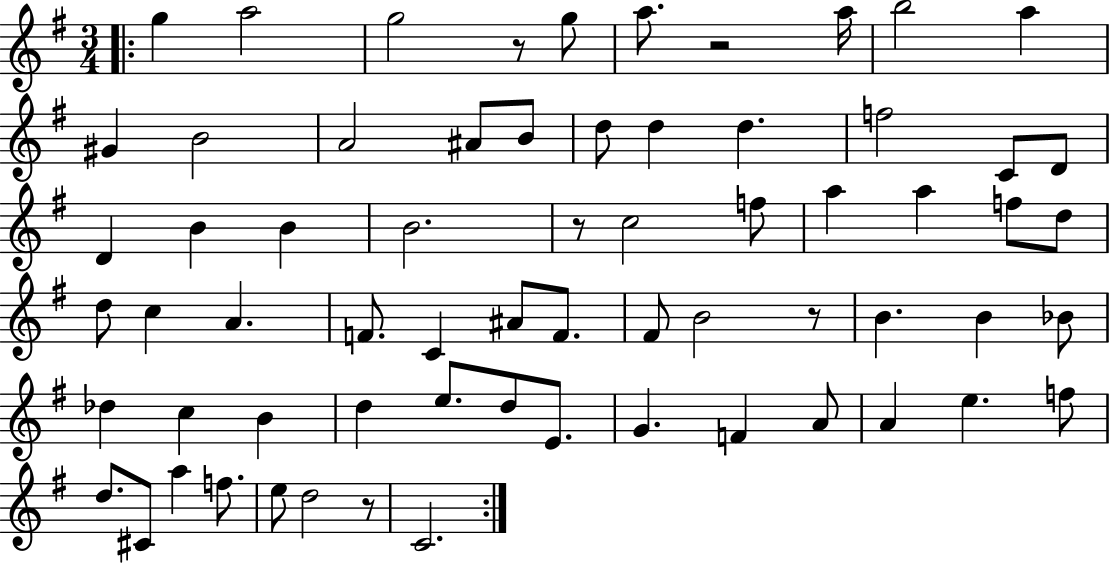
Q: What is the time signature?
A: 3/4